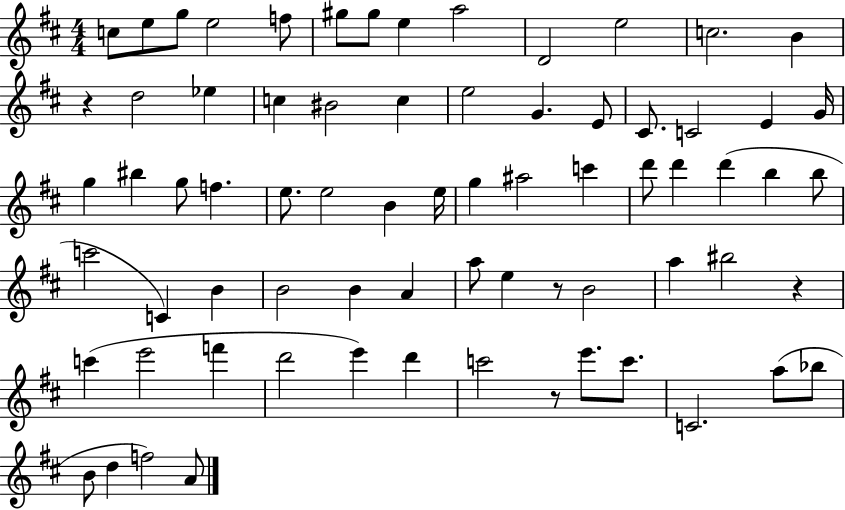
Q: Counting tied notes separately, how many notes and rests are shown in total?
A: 72